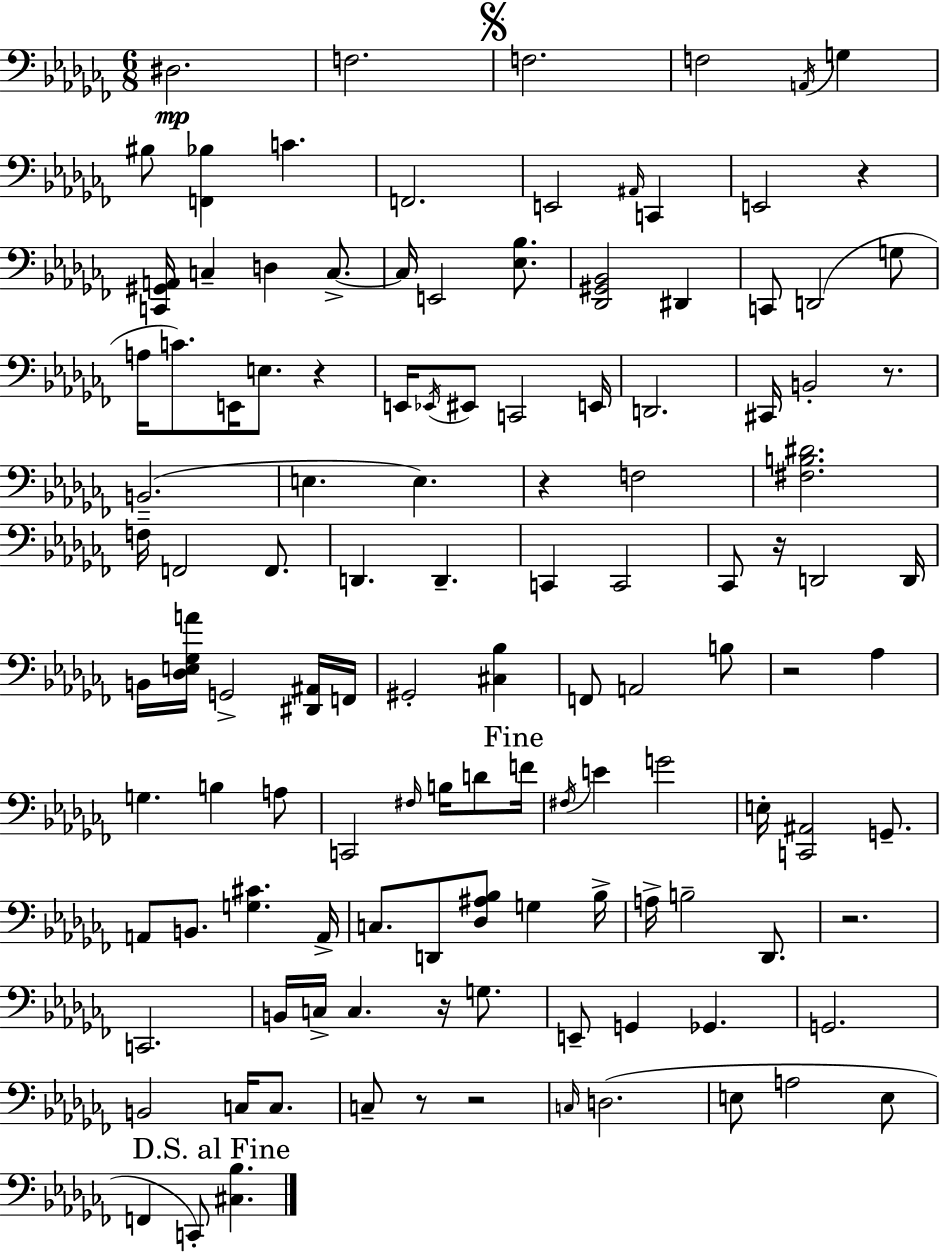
X:1
T:
M:6/8
L:1/8
K:Abm clef=bass
!mp!^D,6 | =F,6 !segno!| =F,6 | =F,4 {/=A,,/2} =G,2 |
^B, [=F,,_B,]2 =C3 | =F,,6 | =E,,4 {^A,,/2} =C,,2 | =E,,4 z2 |
[=C,,^G,,=A,,]/2 !tenuto!=C,2 =D,2 !accent!=C,3/2- | =C,/2 =E,,4 [_E,B,]3/2 | [D,,^G,,B,,]4 ^D,,2 | =C,, (=D,,4 =G, |
=A,/2 =C3/2) =E,,/2 =E,3/2 z2 | =E,,/2 {/_E,,/2} ^E,, =C,,4 =E,,/2 | =D,,6 | ^C,,/2 .=B,,4 z3/2 |
(!tenuto!=B,,6 | =E,3 =E,3) | z2 =F,4 | [^F,=B,^D]6 |
!tenuto!=F,/2 =F,,4 =F,,3/2 | =D,,3 !tenuto!=D,,3 | =C,,2 =C,,4 | C,, z/2 =D,,4 =D,,/2 |
=B,,/2 [D,=E,G,=A]/2 !accent!=G,,4 [^D,,^A,,]/2 =F,,/2 | .^G,,4 [^C,B,]2 | =F,, =A,,4 =B, | z4 A,2 |
=G,3 =B,2 =A, | =C,,4 {^F,/2} =B,/2 =D =F/2 "^Fine"| {/^F,/2} =E2 =G4 | .=E,/2 [=C,,^A,,]4 !tenuto!=G,,3/2 |
=A,, =B,,3/2 [=G,^C]3 !accent!=A,,/2 | =C,3/2 =D,, [_D,^A,B,] =G,2 !accent!B,/2 | !accent!=A,/2 !tenuto!=B,4 D,,3/2 | z6 |
=C,,6 | =B,,/2 !accent!=C,/2 =C,3 z/2 =G,3/2 | !tenuto!=E,, =G,,2 _G,,3 | =G,,6 |
=B,,4 =C,/2 =C,3/2 | !tenuto!=C, z z4 | {=C,/2} (=D,6 | =E, =A,4 =E, |
=F,,2 .=C,,) [^C,B,]3 "^D.S. al Fine"|]